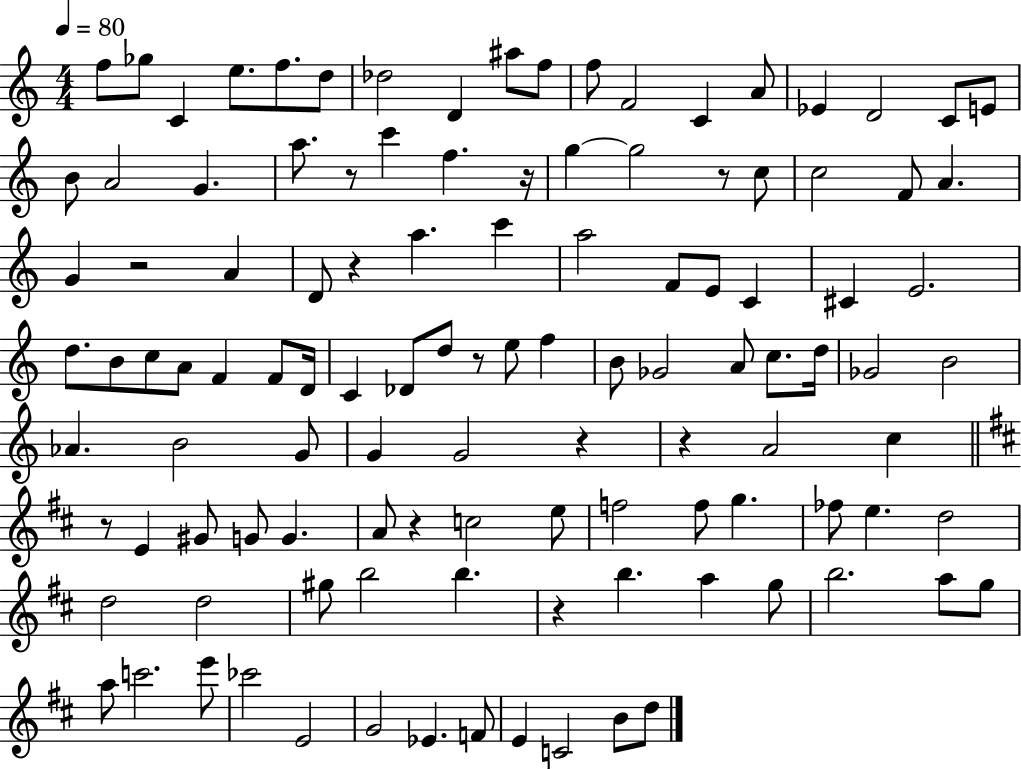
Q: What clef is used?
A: treble